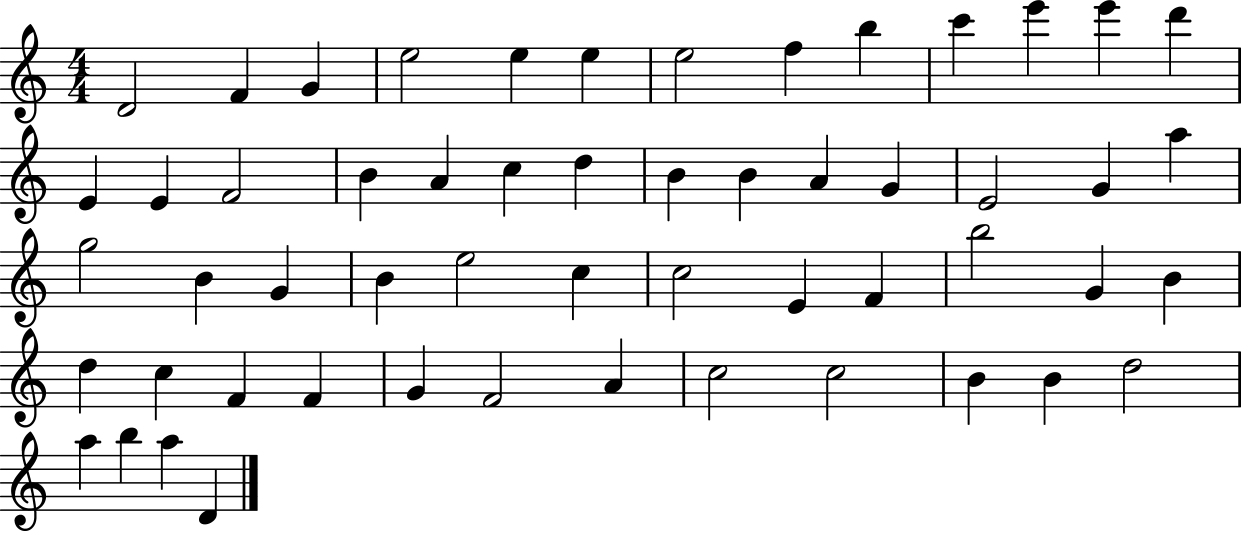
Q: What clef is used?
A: treble